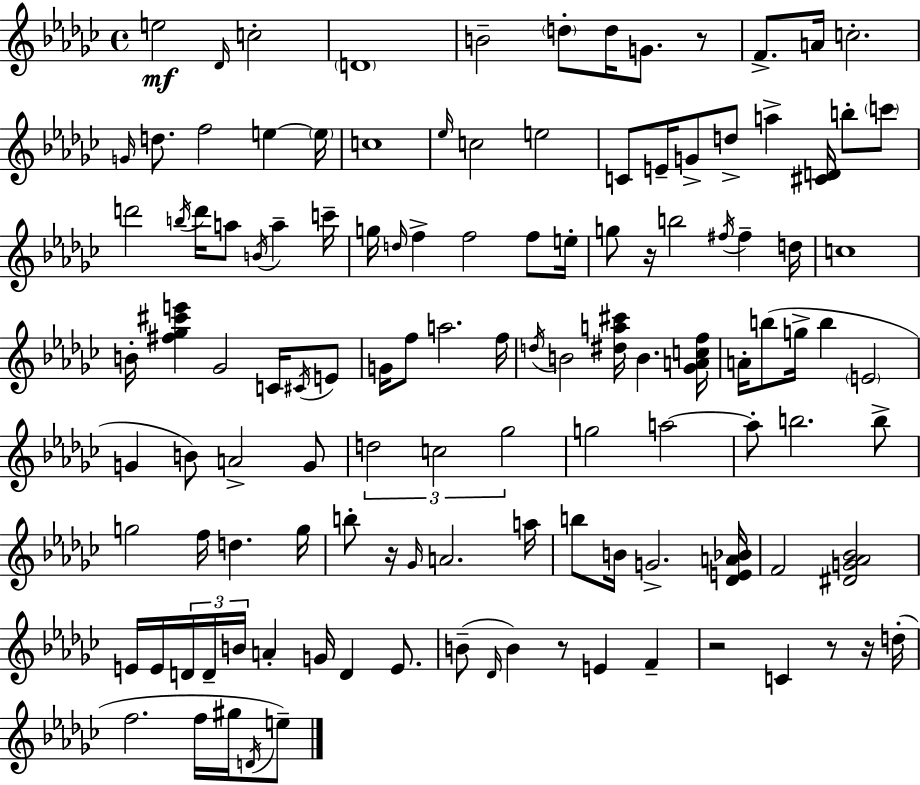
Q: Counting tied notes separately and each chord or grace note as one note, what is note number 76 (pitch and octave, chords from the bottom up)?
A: A5